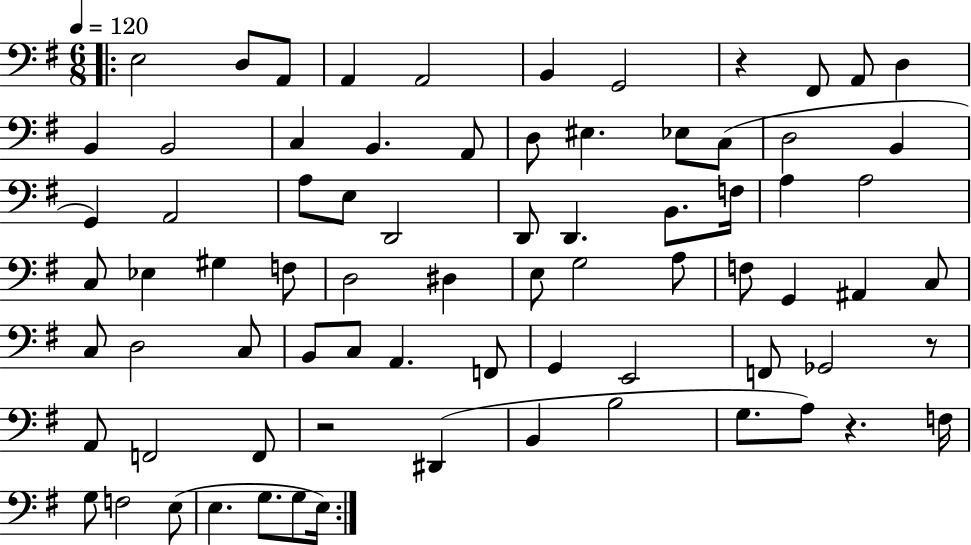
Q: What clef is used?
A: bass